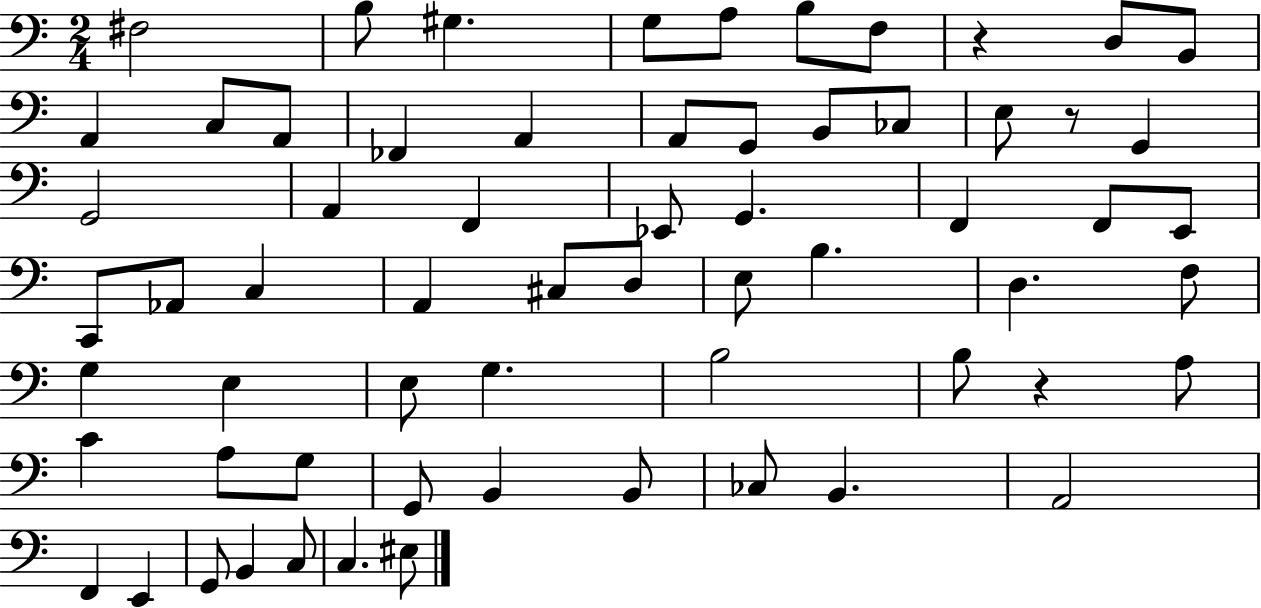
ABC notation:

X:1
T:
M:2/4
L:1/8
K:C clef=bass
^F,4 | B, ^G,3 | G, A, B, F, | z2 D, B,, |
A,,2 C, A,, | _F,,2 A,,2 | A,, G,, B,, _C, | E, z G,,2 |
G,,4 | A,,2 F,,2 | _E,, G,,3 | F,,2 F,, E,, |
C,, _A,, C,2 | A,,2 ^C, D, | E, B,3 | D,3 F, |
G,2 E,2 | E, G,3 | B,4 | B, z2 A, |
C2 A, G, | G,, B,,2 B,, | _C, B,,3 | A,,4 |
F,,2 E,,2 | G,, B,,2 C, | C,3 ^E, |]